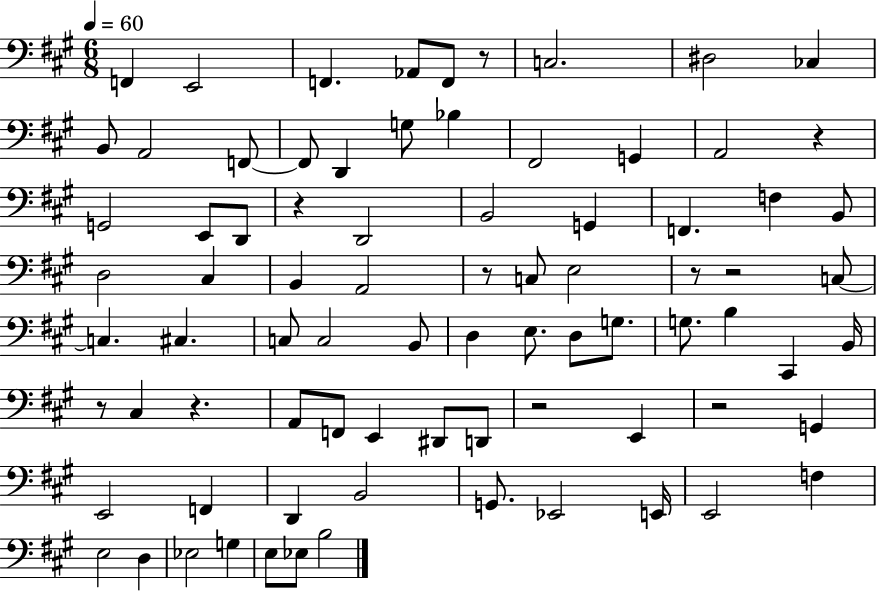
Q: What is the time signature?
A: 6/8